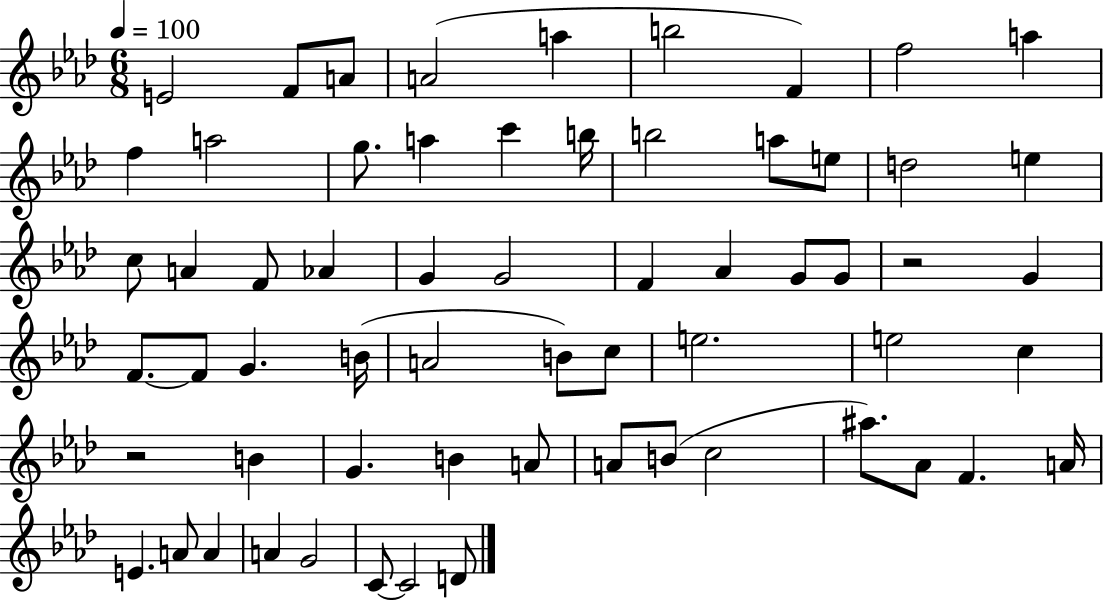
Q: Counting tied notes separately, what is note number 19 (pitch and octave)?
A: D5